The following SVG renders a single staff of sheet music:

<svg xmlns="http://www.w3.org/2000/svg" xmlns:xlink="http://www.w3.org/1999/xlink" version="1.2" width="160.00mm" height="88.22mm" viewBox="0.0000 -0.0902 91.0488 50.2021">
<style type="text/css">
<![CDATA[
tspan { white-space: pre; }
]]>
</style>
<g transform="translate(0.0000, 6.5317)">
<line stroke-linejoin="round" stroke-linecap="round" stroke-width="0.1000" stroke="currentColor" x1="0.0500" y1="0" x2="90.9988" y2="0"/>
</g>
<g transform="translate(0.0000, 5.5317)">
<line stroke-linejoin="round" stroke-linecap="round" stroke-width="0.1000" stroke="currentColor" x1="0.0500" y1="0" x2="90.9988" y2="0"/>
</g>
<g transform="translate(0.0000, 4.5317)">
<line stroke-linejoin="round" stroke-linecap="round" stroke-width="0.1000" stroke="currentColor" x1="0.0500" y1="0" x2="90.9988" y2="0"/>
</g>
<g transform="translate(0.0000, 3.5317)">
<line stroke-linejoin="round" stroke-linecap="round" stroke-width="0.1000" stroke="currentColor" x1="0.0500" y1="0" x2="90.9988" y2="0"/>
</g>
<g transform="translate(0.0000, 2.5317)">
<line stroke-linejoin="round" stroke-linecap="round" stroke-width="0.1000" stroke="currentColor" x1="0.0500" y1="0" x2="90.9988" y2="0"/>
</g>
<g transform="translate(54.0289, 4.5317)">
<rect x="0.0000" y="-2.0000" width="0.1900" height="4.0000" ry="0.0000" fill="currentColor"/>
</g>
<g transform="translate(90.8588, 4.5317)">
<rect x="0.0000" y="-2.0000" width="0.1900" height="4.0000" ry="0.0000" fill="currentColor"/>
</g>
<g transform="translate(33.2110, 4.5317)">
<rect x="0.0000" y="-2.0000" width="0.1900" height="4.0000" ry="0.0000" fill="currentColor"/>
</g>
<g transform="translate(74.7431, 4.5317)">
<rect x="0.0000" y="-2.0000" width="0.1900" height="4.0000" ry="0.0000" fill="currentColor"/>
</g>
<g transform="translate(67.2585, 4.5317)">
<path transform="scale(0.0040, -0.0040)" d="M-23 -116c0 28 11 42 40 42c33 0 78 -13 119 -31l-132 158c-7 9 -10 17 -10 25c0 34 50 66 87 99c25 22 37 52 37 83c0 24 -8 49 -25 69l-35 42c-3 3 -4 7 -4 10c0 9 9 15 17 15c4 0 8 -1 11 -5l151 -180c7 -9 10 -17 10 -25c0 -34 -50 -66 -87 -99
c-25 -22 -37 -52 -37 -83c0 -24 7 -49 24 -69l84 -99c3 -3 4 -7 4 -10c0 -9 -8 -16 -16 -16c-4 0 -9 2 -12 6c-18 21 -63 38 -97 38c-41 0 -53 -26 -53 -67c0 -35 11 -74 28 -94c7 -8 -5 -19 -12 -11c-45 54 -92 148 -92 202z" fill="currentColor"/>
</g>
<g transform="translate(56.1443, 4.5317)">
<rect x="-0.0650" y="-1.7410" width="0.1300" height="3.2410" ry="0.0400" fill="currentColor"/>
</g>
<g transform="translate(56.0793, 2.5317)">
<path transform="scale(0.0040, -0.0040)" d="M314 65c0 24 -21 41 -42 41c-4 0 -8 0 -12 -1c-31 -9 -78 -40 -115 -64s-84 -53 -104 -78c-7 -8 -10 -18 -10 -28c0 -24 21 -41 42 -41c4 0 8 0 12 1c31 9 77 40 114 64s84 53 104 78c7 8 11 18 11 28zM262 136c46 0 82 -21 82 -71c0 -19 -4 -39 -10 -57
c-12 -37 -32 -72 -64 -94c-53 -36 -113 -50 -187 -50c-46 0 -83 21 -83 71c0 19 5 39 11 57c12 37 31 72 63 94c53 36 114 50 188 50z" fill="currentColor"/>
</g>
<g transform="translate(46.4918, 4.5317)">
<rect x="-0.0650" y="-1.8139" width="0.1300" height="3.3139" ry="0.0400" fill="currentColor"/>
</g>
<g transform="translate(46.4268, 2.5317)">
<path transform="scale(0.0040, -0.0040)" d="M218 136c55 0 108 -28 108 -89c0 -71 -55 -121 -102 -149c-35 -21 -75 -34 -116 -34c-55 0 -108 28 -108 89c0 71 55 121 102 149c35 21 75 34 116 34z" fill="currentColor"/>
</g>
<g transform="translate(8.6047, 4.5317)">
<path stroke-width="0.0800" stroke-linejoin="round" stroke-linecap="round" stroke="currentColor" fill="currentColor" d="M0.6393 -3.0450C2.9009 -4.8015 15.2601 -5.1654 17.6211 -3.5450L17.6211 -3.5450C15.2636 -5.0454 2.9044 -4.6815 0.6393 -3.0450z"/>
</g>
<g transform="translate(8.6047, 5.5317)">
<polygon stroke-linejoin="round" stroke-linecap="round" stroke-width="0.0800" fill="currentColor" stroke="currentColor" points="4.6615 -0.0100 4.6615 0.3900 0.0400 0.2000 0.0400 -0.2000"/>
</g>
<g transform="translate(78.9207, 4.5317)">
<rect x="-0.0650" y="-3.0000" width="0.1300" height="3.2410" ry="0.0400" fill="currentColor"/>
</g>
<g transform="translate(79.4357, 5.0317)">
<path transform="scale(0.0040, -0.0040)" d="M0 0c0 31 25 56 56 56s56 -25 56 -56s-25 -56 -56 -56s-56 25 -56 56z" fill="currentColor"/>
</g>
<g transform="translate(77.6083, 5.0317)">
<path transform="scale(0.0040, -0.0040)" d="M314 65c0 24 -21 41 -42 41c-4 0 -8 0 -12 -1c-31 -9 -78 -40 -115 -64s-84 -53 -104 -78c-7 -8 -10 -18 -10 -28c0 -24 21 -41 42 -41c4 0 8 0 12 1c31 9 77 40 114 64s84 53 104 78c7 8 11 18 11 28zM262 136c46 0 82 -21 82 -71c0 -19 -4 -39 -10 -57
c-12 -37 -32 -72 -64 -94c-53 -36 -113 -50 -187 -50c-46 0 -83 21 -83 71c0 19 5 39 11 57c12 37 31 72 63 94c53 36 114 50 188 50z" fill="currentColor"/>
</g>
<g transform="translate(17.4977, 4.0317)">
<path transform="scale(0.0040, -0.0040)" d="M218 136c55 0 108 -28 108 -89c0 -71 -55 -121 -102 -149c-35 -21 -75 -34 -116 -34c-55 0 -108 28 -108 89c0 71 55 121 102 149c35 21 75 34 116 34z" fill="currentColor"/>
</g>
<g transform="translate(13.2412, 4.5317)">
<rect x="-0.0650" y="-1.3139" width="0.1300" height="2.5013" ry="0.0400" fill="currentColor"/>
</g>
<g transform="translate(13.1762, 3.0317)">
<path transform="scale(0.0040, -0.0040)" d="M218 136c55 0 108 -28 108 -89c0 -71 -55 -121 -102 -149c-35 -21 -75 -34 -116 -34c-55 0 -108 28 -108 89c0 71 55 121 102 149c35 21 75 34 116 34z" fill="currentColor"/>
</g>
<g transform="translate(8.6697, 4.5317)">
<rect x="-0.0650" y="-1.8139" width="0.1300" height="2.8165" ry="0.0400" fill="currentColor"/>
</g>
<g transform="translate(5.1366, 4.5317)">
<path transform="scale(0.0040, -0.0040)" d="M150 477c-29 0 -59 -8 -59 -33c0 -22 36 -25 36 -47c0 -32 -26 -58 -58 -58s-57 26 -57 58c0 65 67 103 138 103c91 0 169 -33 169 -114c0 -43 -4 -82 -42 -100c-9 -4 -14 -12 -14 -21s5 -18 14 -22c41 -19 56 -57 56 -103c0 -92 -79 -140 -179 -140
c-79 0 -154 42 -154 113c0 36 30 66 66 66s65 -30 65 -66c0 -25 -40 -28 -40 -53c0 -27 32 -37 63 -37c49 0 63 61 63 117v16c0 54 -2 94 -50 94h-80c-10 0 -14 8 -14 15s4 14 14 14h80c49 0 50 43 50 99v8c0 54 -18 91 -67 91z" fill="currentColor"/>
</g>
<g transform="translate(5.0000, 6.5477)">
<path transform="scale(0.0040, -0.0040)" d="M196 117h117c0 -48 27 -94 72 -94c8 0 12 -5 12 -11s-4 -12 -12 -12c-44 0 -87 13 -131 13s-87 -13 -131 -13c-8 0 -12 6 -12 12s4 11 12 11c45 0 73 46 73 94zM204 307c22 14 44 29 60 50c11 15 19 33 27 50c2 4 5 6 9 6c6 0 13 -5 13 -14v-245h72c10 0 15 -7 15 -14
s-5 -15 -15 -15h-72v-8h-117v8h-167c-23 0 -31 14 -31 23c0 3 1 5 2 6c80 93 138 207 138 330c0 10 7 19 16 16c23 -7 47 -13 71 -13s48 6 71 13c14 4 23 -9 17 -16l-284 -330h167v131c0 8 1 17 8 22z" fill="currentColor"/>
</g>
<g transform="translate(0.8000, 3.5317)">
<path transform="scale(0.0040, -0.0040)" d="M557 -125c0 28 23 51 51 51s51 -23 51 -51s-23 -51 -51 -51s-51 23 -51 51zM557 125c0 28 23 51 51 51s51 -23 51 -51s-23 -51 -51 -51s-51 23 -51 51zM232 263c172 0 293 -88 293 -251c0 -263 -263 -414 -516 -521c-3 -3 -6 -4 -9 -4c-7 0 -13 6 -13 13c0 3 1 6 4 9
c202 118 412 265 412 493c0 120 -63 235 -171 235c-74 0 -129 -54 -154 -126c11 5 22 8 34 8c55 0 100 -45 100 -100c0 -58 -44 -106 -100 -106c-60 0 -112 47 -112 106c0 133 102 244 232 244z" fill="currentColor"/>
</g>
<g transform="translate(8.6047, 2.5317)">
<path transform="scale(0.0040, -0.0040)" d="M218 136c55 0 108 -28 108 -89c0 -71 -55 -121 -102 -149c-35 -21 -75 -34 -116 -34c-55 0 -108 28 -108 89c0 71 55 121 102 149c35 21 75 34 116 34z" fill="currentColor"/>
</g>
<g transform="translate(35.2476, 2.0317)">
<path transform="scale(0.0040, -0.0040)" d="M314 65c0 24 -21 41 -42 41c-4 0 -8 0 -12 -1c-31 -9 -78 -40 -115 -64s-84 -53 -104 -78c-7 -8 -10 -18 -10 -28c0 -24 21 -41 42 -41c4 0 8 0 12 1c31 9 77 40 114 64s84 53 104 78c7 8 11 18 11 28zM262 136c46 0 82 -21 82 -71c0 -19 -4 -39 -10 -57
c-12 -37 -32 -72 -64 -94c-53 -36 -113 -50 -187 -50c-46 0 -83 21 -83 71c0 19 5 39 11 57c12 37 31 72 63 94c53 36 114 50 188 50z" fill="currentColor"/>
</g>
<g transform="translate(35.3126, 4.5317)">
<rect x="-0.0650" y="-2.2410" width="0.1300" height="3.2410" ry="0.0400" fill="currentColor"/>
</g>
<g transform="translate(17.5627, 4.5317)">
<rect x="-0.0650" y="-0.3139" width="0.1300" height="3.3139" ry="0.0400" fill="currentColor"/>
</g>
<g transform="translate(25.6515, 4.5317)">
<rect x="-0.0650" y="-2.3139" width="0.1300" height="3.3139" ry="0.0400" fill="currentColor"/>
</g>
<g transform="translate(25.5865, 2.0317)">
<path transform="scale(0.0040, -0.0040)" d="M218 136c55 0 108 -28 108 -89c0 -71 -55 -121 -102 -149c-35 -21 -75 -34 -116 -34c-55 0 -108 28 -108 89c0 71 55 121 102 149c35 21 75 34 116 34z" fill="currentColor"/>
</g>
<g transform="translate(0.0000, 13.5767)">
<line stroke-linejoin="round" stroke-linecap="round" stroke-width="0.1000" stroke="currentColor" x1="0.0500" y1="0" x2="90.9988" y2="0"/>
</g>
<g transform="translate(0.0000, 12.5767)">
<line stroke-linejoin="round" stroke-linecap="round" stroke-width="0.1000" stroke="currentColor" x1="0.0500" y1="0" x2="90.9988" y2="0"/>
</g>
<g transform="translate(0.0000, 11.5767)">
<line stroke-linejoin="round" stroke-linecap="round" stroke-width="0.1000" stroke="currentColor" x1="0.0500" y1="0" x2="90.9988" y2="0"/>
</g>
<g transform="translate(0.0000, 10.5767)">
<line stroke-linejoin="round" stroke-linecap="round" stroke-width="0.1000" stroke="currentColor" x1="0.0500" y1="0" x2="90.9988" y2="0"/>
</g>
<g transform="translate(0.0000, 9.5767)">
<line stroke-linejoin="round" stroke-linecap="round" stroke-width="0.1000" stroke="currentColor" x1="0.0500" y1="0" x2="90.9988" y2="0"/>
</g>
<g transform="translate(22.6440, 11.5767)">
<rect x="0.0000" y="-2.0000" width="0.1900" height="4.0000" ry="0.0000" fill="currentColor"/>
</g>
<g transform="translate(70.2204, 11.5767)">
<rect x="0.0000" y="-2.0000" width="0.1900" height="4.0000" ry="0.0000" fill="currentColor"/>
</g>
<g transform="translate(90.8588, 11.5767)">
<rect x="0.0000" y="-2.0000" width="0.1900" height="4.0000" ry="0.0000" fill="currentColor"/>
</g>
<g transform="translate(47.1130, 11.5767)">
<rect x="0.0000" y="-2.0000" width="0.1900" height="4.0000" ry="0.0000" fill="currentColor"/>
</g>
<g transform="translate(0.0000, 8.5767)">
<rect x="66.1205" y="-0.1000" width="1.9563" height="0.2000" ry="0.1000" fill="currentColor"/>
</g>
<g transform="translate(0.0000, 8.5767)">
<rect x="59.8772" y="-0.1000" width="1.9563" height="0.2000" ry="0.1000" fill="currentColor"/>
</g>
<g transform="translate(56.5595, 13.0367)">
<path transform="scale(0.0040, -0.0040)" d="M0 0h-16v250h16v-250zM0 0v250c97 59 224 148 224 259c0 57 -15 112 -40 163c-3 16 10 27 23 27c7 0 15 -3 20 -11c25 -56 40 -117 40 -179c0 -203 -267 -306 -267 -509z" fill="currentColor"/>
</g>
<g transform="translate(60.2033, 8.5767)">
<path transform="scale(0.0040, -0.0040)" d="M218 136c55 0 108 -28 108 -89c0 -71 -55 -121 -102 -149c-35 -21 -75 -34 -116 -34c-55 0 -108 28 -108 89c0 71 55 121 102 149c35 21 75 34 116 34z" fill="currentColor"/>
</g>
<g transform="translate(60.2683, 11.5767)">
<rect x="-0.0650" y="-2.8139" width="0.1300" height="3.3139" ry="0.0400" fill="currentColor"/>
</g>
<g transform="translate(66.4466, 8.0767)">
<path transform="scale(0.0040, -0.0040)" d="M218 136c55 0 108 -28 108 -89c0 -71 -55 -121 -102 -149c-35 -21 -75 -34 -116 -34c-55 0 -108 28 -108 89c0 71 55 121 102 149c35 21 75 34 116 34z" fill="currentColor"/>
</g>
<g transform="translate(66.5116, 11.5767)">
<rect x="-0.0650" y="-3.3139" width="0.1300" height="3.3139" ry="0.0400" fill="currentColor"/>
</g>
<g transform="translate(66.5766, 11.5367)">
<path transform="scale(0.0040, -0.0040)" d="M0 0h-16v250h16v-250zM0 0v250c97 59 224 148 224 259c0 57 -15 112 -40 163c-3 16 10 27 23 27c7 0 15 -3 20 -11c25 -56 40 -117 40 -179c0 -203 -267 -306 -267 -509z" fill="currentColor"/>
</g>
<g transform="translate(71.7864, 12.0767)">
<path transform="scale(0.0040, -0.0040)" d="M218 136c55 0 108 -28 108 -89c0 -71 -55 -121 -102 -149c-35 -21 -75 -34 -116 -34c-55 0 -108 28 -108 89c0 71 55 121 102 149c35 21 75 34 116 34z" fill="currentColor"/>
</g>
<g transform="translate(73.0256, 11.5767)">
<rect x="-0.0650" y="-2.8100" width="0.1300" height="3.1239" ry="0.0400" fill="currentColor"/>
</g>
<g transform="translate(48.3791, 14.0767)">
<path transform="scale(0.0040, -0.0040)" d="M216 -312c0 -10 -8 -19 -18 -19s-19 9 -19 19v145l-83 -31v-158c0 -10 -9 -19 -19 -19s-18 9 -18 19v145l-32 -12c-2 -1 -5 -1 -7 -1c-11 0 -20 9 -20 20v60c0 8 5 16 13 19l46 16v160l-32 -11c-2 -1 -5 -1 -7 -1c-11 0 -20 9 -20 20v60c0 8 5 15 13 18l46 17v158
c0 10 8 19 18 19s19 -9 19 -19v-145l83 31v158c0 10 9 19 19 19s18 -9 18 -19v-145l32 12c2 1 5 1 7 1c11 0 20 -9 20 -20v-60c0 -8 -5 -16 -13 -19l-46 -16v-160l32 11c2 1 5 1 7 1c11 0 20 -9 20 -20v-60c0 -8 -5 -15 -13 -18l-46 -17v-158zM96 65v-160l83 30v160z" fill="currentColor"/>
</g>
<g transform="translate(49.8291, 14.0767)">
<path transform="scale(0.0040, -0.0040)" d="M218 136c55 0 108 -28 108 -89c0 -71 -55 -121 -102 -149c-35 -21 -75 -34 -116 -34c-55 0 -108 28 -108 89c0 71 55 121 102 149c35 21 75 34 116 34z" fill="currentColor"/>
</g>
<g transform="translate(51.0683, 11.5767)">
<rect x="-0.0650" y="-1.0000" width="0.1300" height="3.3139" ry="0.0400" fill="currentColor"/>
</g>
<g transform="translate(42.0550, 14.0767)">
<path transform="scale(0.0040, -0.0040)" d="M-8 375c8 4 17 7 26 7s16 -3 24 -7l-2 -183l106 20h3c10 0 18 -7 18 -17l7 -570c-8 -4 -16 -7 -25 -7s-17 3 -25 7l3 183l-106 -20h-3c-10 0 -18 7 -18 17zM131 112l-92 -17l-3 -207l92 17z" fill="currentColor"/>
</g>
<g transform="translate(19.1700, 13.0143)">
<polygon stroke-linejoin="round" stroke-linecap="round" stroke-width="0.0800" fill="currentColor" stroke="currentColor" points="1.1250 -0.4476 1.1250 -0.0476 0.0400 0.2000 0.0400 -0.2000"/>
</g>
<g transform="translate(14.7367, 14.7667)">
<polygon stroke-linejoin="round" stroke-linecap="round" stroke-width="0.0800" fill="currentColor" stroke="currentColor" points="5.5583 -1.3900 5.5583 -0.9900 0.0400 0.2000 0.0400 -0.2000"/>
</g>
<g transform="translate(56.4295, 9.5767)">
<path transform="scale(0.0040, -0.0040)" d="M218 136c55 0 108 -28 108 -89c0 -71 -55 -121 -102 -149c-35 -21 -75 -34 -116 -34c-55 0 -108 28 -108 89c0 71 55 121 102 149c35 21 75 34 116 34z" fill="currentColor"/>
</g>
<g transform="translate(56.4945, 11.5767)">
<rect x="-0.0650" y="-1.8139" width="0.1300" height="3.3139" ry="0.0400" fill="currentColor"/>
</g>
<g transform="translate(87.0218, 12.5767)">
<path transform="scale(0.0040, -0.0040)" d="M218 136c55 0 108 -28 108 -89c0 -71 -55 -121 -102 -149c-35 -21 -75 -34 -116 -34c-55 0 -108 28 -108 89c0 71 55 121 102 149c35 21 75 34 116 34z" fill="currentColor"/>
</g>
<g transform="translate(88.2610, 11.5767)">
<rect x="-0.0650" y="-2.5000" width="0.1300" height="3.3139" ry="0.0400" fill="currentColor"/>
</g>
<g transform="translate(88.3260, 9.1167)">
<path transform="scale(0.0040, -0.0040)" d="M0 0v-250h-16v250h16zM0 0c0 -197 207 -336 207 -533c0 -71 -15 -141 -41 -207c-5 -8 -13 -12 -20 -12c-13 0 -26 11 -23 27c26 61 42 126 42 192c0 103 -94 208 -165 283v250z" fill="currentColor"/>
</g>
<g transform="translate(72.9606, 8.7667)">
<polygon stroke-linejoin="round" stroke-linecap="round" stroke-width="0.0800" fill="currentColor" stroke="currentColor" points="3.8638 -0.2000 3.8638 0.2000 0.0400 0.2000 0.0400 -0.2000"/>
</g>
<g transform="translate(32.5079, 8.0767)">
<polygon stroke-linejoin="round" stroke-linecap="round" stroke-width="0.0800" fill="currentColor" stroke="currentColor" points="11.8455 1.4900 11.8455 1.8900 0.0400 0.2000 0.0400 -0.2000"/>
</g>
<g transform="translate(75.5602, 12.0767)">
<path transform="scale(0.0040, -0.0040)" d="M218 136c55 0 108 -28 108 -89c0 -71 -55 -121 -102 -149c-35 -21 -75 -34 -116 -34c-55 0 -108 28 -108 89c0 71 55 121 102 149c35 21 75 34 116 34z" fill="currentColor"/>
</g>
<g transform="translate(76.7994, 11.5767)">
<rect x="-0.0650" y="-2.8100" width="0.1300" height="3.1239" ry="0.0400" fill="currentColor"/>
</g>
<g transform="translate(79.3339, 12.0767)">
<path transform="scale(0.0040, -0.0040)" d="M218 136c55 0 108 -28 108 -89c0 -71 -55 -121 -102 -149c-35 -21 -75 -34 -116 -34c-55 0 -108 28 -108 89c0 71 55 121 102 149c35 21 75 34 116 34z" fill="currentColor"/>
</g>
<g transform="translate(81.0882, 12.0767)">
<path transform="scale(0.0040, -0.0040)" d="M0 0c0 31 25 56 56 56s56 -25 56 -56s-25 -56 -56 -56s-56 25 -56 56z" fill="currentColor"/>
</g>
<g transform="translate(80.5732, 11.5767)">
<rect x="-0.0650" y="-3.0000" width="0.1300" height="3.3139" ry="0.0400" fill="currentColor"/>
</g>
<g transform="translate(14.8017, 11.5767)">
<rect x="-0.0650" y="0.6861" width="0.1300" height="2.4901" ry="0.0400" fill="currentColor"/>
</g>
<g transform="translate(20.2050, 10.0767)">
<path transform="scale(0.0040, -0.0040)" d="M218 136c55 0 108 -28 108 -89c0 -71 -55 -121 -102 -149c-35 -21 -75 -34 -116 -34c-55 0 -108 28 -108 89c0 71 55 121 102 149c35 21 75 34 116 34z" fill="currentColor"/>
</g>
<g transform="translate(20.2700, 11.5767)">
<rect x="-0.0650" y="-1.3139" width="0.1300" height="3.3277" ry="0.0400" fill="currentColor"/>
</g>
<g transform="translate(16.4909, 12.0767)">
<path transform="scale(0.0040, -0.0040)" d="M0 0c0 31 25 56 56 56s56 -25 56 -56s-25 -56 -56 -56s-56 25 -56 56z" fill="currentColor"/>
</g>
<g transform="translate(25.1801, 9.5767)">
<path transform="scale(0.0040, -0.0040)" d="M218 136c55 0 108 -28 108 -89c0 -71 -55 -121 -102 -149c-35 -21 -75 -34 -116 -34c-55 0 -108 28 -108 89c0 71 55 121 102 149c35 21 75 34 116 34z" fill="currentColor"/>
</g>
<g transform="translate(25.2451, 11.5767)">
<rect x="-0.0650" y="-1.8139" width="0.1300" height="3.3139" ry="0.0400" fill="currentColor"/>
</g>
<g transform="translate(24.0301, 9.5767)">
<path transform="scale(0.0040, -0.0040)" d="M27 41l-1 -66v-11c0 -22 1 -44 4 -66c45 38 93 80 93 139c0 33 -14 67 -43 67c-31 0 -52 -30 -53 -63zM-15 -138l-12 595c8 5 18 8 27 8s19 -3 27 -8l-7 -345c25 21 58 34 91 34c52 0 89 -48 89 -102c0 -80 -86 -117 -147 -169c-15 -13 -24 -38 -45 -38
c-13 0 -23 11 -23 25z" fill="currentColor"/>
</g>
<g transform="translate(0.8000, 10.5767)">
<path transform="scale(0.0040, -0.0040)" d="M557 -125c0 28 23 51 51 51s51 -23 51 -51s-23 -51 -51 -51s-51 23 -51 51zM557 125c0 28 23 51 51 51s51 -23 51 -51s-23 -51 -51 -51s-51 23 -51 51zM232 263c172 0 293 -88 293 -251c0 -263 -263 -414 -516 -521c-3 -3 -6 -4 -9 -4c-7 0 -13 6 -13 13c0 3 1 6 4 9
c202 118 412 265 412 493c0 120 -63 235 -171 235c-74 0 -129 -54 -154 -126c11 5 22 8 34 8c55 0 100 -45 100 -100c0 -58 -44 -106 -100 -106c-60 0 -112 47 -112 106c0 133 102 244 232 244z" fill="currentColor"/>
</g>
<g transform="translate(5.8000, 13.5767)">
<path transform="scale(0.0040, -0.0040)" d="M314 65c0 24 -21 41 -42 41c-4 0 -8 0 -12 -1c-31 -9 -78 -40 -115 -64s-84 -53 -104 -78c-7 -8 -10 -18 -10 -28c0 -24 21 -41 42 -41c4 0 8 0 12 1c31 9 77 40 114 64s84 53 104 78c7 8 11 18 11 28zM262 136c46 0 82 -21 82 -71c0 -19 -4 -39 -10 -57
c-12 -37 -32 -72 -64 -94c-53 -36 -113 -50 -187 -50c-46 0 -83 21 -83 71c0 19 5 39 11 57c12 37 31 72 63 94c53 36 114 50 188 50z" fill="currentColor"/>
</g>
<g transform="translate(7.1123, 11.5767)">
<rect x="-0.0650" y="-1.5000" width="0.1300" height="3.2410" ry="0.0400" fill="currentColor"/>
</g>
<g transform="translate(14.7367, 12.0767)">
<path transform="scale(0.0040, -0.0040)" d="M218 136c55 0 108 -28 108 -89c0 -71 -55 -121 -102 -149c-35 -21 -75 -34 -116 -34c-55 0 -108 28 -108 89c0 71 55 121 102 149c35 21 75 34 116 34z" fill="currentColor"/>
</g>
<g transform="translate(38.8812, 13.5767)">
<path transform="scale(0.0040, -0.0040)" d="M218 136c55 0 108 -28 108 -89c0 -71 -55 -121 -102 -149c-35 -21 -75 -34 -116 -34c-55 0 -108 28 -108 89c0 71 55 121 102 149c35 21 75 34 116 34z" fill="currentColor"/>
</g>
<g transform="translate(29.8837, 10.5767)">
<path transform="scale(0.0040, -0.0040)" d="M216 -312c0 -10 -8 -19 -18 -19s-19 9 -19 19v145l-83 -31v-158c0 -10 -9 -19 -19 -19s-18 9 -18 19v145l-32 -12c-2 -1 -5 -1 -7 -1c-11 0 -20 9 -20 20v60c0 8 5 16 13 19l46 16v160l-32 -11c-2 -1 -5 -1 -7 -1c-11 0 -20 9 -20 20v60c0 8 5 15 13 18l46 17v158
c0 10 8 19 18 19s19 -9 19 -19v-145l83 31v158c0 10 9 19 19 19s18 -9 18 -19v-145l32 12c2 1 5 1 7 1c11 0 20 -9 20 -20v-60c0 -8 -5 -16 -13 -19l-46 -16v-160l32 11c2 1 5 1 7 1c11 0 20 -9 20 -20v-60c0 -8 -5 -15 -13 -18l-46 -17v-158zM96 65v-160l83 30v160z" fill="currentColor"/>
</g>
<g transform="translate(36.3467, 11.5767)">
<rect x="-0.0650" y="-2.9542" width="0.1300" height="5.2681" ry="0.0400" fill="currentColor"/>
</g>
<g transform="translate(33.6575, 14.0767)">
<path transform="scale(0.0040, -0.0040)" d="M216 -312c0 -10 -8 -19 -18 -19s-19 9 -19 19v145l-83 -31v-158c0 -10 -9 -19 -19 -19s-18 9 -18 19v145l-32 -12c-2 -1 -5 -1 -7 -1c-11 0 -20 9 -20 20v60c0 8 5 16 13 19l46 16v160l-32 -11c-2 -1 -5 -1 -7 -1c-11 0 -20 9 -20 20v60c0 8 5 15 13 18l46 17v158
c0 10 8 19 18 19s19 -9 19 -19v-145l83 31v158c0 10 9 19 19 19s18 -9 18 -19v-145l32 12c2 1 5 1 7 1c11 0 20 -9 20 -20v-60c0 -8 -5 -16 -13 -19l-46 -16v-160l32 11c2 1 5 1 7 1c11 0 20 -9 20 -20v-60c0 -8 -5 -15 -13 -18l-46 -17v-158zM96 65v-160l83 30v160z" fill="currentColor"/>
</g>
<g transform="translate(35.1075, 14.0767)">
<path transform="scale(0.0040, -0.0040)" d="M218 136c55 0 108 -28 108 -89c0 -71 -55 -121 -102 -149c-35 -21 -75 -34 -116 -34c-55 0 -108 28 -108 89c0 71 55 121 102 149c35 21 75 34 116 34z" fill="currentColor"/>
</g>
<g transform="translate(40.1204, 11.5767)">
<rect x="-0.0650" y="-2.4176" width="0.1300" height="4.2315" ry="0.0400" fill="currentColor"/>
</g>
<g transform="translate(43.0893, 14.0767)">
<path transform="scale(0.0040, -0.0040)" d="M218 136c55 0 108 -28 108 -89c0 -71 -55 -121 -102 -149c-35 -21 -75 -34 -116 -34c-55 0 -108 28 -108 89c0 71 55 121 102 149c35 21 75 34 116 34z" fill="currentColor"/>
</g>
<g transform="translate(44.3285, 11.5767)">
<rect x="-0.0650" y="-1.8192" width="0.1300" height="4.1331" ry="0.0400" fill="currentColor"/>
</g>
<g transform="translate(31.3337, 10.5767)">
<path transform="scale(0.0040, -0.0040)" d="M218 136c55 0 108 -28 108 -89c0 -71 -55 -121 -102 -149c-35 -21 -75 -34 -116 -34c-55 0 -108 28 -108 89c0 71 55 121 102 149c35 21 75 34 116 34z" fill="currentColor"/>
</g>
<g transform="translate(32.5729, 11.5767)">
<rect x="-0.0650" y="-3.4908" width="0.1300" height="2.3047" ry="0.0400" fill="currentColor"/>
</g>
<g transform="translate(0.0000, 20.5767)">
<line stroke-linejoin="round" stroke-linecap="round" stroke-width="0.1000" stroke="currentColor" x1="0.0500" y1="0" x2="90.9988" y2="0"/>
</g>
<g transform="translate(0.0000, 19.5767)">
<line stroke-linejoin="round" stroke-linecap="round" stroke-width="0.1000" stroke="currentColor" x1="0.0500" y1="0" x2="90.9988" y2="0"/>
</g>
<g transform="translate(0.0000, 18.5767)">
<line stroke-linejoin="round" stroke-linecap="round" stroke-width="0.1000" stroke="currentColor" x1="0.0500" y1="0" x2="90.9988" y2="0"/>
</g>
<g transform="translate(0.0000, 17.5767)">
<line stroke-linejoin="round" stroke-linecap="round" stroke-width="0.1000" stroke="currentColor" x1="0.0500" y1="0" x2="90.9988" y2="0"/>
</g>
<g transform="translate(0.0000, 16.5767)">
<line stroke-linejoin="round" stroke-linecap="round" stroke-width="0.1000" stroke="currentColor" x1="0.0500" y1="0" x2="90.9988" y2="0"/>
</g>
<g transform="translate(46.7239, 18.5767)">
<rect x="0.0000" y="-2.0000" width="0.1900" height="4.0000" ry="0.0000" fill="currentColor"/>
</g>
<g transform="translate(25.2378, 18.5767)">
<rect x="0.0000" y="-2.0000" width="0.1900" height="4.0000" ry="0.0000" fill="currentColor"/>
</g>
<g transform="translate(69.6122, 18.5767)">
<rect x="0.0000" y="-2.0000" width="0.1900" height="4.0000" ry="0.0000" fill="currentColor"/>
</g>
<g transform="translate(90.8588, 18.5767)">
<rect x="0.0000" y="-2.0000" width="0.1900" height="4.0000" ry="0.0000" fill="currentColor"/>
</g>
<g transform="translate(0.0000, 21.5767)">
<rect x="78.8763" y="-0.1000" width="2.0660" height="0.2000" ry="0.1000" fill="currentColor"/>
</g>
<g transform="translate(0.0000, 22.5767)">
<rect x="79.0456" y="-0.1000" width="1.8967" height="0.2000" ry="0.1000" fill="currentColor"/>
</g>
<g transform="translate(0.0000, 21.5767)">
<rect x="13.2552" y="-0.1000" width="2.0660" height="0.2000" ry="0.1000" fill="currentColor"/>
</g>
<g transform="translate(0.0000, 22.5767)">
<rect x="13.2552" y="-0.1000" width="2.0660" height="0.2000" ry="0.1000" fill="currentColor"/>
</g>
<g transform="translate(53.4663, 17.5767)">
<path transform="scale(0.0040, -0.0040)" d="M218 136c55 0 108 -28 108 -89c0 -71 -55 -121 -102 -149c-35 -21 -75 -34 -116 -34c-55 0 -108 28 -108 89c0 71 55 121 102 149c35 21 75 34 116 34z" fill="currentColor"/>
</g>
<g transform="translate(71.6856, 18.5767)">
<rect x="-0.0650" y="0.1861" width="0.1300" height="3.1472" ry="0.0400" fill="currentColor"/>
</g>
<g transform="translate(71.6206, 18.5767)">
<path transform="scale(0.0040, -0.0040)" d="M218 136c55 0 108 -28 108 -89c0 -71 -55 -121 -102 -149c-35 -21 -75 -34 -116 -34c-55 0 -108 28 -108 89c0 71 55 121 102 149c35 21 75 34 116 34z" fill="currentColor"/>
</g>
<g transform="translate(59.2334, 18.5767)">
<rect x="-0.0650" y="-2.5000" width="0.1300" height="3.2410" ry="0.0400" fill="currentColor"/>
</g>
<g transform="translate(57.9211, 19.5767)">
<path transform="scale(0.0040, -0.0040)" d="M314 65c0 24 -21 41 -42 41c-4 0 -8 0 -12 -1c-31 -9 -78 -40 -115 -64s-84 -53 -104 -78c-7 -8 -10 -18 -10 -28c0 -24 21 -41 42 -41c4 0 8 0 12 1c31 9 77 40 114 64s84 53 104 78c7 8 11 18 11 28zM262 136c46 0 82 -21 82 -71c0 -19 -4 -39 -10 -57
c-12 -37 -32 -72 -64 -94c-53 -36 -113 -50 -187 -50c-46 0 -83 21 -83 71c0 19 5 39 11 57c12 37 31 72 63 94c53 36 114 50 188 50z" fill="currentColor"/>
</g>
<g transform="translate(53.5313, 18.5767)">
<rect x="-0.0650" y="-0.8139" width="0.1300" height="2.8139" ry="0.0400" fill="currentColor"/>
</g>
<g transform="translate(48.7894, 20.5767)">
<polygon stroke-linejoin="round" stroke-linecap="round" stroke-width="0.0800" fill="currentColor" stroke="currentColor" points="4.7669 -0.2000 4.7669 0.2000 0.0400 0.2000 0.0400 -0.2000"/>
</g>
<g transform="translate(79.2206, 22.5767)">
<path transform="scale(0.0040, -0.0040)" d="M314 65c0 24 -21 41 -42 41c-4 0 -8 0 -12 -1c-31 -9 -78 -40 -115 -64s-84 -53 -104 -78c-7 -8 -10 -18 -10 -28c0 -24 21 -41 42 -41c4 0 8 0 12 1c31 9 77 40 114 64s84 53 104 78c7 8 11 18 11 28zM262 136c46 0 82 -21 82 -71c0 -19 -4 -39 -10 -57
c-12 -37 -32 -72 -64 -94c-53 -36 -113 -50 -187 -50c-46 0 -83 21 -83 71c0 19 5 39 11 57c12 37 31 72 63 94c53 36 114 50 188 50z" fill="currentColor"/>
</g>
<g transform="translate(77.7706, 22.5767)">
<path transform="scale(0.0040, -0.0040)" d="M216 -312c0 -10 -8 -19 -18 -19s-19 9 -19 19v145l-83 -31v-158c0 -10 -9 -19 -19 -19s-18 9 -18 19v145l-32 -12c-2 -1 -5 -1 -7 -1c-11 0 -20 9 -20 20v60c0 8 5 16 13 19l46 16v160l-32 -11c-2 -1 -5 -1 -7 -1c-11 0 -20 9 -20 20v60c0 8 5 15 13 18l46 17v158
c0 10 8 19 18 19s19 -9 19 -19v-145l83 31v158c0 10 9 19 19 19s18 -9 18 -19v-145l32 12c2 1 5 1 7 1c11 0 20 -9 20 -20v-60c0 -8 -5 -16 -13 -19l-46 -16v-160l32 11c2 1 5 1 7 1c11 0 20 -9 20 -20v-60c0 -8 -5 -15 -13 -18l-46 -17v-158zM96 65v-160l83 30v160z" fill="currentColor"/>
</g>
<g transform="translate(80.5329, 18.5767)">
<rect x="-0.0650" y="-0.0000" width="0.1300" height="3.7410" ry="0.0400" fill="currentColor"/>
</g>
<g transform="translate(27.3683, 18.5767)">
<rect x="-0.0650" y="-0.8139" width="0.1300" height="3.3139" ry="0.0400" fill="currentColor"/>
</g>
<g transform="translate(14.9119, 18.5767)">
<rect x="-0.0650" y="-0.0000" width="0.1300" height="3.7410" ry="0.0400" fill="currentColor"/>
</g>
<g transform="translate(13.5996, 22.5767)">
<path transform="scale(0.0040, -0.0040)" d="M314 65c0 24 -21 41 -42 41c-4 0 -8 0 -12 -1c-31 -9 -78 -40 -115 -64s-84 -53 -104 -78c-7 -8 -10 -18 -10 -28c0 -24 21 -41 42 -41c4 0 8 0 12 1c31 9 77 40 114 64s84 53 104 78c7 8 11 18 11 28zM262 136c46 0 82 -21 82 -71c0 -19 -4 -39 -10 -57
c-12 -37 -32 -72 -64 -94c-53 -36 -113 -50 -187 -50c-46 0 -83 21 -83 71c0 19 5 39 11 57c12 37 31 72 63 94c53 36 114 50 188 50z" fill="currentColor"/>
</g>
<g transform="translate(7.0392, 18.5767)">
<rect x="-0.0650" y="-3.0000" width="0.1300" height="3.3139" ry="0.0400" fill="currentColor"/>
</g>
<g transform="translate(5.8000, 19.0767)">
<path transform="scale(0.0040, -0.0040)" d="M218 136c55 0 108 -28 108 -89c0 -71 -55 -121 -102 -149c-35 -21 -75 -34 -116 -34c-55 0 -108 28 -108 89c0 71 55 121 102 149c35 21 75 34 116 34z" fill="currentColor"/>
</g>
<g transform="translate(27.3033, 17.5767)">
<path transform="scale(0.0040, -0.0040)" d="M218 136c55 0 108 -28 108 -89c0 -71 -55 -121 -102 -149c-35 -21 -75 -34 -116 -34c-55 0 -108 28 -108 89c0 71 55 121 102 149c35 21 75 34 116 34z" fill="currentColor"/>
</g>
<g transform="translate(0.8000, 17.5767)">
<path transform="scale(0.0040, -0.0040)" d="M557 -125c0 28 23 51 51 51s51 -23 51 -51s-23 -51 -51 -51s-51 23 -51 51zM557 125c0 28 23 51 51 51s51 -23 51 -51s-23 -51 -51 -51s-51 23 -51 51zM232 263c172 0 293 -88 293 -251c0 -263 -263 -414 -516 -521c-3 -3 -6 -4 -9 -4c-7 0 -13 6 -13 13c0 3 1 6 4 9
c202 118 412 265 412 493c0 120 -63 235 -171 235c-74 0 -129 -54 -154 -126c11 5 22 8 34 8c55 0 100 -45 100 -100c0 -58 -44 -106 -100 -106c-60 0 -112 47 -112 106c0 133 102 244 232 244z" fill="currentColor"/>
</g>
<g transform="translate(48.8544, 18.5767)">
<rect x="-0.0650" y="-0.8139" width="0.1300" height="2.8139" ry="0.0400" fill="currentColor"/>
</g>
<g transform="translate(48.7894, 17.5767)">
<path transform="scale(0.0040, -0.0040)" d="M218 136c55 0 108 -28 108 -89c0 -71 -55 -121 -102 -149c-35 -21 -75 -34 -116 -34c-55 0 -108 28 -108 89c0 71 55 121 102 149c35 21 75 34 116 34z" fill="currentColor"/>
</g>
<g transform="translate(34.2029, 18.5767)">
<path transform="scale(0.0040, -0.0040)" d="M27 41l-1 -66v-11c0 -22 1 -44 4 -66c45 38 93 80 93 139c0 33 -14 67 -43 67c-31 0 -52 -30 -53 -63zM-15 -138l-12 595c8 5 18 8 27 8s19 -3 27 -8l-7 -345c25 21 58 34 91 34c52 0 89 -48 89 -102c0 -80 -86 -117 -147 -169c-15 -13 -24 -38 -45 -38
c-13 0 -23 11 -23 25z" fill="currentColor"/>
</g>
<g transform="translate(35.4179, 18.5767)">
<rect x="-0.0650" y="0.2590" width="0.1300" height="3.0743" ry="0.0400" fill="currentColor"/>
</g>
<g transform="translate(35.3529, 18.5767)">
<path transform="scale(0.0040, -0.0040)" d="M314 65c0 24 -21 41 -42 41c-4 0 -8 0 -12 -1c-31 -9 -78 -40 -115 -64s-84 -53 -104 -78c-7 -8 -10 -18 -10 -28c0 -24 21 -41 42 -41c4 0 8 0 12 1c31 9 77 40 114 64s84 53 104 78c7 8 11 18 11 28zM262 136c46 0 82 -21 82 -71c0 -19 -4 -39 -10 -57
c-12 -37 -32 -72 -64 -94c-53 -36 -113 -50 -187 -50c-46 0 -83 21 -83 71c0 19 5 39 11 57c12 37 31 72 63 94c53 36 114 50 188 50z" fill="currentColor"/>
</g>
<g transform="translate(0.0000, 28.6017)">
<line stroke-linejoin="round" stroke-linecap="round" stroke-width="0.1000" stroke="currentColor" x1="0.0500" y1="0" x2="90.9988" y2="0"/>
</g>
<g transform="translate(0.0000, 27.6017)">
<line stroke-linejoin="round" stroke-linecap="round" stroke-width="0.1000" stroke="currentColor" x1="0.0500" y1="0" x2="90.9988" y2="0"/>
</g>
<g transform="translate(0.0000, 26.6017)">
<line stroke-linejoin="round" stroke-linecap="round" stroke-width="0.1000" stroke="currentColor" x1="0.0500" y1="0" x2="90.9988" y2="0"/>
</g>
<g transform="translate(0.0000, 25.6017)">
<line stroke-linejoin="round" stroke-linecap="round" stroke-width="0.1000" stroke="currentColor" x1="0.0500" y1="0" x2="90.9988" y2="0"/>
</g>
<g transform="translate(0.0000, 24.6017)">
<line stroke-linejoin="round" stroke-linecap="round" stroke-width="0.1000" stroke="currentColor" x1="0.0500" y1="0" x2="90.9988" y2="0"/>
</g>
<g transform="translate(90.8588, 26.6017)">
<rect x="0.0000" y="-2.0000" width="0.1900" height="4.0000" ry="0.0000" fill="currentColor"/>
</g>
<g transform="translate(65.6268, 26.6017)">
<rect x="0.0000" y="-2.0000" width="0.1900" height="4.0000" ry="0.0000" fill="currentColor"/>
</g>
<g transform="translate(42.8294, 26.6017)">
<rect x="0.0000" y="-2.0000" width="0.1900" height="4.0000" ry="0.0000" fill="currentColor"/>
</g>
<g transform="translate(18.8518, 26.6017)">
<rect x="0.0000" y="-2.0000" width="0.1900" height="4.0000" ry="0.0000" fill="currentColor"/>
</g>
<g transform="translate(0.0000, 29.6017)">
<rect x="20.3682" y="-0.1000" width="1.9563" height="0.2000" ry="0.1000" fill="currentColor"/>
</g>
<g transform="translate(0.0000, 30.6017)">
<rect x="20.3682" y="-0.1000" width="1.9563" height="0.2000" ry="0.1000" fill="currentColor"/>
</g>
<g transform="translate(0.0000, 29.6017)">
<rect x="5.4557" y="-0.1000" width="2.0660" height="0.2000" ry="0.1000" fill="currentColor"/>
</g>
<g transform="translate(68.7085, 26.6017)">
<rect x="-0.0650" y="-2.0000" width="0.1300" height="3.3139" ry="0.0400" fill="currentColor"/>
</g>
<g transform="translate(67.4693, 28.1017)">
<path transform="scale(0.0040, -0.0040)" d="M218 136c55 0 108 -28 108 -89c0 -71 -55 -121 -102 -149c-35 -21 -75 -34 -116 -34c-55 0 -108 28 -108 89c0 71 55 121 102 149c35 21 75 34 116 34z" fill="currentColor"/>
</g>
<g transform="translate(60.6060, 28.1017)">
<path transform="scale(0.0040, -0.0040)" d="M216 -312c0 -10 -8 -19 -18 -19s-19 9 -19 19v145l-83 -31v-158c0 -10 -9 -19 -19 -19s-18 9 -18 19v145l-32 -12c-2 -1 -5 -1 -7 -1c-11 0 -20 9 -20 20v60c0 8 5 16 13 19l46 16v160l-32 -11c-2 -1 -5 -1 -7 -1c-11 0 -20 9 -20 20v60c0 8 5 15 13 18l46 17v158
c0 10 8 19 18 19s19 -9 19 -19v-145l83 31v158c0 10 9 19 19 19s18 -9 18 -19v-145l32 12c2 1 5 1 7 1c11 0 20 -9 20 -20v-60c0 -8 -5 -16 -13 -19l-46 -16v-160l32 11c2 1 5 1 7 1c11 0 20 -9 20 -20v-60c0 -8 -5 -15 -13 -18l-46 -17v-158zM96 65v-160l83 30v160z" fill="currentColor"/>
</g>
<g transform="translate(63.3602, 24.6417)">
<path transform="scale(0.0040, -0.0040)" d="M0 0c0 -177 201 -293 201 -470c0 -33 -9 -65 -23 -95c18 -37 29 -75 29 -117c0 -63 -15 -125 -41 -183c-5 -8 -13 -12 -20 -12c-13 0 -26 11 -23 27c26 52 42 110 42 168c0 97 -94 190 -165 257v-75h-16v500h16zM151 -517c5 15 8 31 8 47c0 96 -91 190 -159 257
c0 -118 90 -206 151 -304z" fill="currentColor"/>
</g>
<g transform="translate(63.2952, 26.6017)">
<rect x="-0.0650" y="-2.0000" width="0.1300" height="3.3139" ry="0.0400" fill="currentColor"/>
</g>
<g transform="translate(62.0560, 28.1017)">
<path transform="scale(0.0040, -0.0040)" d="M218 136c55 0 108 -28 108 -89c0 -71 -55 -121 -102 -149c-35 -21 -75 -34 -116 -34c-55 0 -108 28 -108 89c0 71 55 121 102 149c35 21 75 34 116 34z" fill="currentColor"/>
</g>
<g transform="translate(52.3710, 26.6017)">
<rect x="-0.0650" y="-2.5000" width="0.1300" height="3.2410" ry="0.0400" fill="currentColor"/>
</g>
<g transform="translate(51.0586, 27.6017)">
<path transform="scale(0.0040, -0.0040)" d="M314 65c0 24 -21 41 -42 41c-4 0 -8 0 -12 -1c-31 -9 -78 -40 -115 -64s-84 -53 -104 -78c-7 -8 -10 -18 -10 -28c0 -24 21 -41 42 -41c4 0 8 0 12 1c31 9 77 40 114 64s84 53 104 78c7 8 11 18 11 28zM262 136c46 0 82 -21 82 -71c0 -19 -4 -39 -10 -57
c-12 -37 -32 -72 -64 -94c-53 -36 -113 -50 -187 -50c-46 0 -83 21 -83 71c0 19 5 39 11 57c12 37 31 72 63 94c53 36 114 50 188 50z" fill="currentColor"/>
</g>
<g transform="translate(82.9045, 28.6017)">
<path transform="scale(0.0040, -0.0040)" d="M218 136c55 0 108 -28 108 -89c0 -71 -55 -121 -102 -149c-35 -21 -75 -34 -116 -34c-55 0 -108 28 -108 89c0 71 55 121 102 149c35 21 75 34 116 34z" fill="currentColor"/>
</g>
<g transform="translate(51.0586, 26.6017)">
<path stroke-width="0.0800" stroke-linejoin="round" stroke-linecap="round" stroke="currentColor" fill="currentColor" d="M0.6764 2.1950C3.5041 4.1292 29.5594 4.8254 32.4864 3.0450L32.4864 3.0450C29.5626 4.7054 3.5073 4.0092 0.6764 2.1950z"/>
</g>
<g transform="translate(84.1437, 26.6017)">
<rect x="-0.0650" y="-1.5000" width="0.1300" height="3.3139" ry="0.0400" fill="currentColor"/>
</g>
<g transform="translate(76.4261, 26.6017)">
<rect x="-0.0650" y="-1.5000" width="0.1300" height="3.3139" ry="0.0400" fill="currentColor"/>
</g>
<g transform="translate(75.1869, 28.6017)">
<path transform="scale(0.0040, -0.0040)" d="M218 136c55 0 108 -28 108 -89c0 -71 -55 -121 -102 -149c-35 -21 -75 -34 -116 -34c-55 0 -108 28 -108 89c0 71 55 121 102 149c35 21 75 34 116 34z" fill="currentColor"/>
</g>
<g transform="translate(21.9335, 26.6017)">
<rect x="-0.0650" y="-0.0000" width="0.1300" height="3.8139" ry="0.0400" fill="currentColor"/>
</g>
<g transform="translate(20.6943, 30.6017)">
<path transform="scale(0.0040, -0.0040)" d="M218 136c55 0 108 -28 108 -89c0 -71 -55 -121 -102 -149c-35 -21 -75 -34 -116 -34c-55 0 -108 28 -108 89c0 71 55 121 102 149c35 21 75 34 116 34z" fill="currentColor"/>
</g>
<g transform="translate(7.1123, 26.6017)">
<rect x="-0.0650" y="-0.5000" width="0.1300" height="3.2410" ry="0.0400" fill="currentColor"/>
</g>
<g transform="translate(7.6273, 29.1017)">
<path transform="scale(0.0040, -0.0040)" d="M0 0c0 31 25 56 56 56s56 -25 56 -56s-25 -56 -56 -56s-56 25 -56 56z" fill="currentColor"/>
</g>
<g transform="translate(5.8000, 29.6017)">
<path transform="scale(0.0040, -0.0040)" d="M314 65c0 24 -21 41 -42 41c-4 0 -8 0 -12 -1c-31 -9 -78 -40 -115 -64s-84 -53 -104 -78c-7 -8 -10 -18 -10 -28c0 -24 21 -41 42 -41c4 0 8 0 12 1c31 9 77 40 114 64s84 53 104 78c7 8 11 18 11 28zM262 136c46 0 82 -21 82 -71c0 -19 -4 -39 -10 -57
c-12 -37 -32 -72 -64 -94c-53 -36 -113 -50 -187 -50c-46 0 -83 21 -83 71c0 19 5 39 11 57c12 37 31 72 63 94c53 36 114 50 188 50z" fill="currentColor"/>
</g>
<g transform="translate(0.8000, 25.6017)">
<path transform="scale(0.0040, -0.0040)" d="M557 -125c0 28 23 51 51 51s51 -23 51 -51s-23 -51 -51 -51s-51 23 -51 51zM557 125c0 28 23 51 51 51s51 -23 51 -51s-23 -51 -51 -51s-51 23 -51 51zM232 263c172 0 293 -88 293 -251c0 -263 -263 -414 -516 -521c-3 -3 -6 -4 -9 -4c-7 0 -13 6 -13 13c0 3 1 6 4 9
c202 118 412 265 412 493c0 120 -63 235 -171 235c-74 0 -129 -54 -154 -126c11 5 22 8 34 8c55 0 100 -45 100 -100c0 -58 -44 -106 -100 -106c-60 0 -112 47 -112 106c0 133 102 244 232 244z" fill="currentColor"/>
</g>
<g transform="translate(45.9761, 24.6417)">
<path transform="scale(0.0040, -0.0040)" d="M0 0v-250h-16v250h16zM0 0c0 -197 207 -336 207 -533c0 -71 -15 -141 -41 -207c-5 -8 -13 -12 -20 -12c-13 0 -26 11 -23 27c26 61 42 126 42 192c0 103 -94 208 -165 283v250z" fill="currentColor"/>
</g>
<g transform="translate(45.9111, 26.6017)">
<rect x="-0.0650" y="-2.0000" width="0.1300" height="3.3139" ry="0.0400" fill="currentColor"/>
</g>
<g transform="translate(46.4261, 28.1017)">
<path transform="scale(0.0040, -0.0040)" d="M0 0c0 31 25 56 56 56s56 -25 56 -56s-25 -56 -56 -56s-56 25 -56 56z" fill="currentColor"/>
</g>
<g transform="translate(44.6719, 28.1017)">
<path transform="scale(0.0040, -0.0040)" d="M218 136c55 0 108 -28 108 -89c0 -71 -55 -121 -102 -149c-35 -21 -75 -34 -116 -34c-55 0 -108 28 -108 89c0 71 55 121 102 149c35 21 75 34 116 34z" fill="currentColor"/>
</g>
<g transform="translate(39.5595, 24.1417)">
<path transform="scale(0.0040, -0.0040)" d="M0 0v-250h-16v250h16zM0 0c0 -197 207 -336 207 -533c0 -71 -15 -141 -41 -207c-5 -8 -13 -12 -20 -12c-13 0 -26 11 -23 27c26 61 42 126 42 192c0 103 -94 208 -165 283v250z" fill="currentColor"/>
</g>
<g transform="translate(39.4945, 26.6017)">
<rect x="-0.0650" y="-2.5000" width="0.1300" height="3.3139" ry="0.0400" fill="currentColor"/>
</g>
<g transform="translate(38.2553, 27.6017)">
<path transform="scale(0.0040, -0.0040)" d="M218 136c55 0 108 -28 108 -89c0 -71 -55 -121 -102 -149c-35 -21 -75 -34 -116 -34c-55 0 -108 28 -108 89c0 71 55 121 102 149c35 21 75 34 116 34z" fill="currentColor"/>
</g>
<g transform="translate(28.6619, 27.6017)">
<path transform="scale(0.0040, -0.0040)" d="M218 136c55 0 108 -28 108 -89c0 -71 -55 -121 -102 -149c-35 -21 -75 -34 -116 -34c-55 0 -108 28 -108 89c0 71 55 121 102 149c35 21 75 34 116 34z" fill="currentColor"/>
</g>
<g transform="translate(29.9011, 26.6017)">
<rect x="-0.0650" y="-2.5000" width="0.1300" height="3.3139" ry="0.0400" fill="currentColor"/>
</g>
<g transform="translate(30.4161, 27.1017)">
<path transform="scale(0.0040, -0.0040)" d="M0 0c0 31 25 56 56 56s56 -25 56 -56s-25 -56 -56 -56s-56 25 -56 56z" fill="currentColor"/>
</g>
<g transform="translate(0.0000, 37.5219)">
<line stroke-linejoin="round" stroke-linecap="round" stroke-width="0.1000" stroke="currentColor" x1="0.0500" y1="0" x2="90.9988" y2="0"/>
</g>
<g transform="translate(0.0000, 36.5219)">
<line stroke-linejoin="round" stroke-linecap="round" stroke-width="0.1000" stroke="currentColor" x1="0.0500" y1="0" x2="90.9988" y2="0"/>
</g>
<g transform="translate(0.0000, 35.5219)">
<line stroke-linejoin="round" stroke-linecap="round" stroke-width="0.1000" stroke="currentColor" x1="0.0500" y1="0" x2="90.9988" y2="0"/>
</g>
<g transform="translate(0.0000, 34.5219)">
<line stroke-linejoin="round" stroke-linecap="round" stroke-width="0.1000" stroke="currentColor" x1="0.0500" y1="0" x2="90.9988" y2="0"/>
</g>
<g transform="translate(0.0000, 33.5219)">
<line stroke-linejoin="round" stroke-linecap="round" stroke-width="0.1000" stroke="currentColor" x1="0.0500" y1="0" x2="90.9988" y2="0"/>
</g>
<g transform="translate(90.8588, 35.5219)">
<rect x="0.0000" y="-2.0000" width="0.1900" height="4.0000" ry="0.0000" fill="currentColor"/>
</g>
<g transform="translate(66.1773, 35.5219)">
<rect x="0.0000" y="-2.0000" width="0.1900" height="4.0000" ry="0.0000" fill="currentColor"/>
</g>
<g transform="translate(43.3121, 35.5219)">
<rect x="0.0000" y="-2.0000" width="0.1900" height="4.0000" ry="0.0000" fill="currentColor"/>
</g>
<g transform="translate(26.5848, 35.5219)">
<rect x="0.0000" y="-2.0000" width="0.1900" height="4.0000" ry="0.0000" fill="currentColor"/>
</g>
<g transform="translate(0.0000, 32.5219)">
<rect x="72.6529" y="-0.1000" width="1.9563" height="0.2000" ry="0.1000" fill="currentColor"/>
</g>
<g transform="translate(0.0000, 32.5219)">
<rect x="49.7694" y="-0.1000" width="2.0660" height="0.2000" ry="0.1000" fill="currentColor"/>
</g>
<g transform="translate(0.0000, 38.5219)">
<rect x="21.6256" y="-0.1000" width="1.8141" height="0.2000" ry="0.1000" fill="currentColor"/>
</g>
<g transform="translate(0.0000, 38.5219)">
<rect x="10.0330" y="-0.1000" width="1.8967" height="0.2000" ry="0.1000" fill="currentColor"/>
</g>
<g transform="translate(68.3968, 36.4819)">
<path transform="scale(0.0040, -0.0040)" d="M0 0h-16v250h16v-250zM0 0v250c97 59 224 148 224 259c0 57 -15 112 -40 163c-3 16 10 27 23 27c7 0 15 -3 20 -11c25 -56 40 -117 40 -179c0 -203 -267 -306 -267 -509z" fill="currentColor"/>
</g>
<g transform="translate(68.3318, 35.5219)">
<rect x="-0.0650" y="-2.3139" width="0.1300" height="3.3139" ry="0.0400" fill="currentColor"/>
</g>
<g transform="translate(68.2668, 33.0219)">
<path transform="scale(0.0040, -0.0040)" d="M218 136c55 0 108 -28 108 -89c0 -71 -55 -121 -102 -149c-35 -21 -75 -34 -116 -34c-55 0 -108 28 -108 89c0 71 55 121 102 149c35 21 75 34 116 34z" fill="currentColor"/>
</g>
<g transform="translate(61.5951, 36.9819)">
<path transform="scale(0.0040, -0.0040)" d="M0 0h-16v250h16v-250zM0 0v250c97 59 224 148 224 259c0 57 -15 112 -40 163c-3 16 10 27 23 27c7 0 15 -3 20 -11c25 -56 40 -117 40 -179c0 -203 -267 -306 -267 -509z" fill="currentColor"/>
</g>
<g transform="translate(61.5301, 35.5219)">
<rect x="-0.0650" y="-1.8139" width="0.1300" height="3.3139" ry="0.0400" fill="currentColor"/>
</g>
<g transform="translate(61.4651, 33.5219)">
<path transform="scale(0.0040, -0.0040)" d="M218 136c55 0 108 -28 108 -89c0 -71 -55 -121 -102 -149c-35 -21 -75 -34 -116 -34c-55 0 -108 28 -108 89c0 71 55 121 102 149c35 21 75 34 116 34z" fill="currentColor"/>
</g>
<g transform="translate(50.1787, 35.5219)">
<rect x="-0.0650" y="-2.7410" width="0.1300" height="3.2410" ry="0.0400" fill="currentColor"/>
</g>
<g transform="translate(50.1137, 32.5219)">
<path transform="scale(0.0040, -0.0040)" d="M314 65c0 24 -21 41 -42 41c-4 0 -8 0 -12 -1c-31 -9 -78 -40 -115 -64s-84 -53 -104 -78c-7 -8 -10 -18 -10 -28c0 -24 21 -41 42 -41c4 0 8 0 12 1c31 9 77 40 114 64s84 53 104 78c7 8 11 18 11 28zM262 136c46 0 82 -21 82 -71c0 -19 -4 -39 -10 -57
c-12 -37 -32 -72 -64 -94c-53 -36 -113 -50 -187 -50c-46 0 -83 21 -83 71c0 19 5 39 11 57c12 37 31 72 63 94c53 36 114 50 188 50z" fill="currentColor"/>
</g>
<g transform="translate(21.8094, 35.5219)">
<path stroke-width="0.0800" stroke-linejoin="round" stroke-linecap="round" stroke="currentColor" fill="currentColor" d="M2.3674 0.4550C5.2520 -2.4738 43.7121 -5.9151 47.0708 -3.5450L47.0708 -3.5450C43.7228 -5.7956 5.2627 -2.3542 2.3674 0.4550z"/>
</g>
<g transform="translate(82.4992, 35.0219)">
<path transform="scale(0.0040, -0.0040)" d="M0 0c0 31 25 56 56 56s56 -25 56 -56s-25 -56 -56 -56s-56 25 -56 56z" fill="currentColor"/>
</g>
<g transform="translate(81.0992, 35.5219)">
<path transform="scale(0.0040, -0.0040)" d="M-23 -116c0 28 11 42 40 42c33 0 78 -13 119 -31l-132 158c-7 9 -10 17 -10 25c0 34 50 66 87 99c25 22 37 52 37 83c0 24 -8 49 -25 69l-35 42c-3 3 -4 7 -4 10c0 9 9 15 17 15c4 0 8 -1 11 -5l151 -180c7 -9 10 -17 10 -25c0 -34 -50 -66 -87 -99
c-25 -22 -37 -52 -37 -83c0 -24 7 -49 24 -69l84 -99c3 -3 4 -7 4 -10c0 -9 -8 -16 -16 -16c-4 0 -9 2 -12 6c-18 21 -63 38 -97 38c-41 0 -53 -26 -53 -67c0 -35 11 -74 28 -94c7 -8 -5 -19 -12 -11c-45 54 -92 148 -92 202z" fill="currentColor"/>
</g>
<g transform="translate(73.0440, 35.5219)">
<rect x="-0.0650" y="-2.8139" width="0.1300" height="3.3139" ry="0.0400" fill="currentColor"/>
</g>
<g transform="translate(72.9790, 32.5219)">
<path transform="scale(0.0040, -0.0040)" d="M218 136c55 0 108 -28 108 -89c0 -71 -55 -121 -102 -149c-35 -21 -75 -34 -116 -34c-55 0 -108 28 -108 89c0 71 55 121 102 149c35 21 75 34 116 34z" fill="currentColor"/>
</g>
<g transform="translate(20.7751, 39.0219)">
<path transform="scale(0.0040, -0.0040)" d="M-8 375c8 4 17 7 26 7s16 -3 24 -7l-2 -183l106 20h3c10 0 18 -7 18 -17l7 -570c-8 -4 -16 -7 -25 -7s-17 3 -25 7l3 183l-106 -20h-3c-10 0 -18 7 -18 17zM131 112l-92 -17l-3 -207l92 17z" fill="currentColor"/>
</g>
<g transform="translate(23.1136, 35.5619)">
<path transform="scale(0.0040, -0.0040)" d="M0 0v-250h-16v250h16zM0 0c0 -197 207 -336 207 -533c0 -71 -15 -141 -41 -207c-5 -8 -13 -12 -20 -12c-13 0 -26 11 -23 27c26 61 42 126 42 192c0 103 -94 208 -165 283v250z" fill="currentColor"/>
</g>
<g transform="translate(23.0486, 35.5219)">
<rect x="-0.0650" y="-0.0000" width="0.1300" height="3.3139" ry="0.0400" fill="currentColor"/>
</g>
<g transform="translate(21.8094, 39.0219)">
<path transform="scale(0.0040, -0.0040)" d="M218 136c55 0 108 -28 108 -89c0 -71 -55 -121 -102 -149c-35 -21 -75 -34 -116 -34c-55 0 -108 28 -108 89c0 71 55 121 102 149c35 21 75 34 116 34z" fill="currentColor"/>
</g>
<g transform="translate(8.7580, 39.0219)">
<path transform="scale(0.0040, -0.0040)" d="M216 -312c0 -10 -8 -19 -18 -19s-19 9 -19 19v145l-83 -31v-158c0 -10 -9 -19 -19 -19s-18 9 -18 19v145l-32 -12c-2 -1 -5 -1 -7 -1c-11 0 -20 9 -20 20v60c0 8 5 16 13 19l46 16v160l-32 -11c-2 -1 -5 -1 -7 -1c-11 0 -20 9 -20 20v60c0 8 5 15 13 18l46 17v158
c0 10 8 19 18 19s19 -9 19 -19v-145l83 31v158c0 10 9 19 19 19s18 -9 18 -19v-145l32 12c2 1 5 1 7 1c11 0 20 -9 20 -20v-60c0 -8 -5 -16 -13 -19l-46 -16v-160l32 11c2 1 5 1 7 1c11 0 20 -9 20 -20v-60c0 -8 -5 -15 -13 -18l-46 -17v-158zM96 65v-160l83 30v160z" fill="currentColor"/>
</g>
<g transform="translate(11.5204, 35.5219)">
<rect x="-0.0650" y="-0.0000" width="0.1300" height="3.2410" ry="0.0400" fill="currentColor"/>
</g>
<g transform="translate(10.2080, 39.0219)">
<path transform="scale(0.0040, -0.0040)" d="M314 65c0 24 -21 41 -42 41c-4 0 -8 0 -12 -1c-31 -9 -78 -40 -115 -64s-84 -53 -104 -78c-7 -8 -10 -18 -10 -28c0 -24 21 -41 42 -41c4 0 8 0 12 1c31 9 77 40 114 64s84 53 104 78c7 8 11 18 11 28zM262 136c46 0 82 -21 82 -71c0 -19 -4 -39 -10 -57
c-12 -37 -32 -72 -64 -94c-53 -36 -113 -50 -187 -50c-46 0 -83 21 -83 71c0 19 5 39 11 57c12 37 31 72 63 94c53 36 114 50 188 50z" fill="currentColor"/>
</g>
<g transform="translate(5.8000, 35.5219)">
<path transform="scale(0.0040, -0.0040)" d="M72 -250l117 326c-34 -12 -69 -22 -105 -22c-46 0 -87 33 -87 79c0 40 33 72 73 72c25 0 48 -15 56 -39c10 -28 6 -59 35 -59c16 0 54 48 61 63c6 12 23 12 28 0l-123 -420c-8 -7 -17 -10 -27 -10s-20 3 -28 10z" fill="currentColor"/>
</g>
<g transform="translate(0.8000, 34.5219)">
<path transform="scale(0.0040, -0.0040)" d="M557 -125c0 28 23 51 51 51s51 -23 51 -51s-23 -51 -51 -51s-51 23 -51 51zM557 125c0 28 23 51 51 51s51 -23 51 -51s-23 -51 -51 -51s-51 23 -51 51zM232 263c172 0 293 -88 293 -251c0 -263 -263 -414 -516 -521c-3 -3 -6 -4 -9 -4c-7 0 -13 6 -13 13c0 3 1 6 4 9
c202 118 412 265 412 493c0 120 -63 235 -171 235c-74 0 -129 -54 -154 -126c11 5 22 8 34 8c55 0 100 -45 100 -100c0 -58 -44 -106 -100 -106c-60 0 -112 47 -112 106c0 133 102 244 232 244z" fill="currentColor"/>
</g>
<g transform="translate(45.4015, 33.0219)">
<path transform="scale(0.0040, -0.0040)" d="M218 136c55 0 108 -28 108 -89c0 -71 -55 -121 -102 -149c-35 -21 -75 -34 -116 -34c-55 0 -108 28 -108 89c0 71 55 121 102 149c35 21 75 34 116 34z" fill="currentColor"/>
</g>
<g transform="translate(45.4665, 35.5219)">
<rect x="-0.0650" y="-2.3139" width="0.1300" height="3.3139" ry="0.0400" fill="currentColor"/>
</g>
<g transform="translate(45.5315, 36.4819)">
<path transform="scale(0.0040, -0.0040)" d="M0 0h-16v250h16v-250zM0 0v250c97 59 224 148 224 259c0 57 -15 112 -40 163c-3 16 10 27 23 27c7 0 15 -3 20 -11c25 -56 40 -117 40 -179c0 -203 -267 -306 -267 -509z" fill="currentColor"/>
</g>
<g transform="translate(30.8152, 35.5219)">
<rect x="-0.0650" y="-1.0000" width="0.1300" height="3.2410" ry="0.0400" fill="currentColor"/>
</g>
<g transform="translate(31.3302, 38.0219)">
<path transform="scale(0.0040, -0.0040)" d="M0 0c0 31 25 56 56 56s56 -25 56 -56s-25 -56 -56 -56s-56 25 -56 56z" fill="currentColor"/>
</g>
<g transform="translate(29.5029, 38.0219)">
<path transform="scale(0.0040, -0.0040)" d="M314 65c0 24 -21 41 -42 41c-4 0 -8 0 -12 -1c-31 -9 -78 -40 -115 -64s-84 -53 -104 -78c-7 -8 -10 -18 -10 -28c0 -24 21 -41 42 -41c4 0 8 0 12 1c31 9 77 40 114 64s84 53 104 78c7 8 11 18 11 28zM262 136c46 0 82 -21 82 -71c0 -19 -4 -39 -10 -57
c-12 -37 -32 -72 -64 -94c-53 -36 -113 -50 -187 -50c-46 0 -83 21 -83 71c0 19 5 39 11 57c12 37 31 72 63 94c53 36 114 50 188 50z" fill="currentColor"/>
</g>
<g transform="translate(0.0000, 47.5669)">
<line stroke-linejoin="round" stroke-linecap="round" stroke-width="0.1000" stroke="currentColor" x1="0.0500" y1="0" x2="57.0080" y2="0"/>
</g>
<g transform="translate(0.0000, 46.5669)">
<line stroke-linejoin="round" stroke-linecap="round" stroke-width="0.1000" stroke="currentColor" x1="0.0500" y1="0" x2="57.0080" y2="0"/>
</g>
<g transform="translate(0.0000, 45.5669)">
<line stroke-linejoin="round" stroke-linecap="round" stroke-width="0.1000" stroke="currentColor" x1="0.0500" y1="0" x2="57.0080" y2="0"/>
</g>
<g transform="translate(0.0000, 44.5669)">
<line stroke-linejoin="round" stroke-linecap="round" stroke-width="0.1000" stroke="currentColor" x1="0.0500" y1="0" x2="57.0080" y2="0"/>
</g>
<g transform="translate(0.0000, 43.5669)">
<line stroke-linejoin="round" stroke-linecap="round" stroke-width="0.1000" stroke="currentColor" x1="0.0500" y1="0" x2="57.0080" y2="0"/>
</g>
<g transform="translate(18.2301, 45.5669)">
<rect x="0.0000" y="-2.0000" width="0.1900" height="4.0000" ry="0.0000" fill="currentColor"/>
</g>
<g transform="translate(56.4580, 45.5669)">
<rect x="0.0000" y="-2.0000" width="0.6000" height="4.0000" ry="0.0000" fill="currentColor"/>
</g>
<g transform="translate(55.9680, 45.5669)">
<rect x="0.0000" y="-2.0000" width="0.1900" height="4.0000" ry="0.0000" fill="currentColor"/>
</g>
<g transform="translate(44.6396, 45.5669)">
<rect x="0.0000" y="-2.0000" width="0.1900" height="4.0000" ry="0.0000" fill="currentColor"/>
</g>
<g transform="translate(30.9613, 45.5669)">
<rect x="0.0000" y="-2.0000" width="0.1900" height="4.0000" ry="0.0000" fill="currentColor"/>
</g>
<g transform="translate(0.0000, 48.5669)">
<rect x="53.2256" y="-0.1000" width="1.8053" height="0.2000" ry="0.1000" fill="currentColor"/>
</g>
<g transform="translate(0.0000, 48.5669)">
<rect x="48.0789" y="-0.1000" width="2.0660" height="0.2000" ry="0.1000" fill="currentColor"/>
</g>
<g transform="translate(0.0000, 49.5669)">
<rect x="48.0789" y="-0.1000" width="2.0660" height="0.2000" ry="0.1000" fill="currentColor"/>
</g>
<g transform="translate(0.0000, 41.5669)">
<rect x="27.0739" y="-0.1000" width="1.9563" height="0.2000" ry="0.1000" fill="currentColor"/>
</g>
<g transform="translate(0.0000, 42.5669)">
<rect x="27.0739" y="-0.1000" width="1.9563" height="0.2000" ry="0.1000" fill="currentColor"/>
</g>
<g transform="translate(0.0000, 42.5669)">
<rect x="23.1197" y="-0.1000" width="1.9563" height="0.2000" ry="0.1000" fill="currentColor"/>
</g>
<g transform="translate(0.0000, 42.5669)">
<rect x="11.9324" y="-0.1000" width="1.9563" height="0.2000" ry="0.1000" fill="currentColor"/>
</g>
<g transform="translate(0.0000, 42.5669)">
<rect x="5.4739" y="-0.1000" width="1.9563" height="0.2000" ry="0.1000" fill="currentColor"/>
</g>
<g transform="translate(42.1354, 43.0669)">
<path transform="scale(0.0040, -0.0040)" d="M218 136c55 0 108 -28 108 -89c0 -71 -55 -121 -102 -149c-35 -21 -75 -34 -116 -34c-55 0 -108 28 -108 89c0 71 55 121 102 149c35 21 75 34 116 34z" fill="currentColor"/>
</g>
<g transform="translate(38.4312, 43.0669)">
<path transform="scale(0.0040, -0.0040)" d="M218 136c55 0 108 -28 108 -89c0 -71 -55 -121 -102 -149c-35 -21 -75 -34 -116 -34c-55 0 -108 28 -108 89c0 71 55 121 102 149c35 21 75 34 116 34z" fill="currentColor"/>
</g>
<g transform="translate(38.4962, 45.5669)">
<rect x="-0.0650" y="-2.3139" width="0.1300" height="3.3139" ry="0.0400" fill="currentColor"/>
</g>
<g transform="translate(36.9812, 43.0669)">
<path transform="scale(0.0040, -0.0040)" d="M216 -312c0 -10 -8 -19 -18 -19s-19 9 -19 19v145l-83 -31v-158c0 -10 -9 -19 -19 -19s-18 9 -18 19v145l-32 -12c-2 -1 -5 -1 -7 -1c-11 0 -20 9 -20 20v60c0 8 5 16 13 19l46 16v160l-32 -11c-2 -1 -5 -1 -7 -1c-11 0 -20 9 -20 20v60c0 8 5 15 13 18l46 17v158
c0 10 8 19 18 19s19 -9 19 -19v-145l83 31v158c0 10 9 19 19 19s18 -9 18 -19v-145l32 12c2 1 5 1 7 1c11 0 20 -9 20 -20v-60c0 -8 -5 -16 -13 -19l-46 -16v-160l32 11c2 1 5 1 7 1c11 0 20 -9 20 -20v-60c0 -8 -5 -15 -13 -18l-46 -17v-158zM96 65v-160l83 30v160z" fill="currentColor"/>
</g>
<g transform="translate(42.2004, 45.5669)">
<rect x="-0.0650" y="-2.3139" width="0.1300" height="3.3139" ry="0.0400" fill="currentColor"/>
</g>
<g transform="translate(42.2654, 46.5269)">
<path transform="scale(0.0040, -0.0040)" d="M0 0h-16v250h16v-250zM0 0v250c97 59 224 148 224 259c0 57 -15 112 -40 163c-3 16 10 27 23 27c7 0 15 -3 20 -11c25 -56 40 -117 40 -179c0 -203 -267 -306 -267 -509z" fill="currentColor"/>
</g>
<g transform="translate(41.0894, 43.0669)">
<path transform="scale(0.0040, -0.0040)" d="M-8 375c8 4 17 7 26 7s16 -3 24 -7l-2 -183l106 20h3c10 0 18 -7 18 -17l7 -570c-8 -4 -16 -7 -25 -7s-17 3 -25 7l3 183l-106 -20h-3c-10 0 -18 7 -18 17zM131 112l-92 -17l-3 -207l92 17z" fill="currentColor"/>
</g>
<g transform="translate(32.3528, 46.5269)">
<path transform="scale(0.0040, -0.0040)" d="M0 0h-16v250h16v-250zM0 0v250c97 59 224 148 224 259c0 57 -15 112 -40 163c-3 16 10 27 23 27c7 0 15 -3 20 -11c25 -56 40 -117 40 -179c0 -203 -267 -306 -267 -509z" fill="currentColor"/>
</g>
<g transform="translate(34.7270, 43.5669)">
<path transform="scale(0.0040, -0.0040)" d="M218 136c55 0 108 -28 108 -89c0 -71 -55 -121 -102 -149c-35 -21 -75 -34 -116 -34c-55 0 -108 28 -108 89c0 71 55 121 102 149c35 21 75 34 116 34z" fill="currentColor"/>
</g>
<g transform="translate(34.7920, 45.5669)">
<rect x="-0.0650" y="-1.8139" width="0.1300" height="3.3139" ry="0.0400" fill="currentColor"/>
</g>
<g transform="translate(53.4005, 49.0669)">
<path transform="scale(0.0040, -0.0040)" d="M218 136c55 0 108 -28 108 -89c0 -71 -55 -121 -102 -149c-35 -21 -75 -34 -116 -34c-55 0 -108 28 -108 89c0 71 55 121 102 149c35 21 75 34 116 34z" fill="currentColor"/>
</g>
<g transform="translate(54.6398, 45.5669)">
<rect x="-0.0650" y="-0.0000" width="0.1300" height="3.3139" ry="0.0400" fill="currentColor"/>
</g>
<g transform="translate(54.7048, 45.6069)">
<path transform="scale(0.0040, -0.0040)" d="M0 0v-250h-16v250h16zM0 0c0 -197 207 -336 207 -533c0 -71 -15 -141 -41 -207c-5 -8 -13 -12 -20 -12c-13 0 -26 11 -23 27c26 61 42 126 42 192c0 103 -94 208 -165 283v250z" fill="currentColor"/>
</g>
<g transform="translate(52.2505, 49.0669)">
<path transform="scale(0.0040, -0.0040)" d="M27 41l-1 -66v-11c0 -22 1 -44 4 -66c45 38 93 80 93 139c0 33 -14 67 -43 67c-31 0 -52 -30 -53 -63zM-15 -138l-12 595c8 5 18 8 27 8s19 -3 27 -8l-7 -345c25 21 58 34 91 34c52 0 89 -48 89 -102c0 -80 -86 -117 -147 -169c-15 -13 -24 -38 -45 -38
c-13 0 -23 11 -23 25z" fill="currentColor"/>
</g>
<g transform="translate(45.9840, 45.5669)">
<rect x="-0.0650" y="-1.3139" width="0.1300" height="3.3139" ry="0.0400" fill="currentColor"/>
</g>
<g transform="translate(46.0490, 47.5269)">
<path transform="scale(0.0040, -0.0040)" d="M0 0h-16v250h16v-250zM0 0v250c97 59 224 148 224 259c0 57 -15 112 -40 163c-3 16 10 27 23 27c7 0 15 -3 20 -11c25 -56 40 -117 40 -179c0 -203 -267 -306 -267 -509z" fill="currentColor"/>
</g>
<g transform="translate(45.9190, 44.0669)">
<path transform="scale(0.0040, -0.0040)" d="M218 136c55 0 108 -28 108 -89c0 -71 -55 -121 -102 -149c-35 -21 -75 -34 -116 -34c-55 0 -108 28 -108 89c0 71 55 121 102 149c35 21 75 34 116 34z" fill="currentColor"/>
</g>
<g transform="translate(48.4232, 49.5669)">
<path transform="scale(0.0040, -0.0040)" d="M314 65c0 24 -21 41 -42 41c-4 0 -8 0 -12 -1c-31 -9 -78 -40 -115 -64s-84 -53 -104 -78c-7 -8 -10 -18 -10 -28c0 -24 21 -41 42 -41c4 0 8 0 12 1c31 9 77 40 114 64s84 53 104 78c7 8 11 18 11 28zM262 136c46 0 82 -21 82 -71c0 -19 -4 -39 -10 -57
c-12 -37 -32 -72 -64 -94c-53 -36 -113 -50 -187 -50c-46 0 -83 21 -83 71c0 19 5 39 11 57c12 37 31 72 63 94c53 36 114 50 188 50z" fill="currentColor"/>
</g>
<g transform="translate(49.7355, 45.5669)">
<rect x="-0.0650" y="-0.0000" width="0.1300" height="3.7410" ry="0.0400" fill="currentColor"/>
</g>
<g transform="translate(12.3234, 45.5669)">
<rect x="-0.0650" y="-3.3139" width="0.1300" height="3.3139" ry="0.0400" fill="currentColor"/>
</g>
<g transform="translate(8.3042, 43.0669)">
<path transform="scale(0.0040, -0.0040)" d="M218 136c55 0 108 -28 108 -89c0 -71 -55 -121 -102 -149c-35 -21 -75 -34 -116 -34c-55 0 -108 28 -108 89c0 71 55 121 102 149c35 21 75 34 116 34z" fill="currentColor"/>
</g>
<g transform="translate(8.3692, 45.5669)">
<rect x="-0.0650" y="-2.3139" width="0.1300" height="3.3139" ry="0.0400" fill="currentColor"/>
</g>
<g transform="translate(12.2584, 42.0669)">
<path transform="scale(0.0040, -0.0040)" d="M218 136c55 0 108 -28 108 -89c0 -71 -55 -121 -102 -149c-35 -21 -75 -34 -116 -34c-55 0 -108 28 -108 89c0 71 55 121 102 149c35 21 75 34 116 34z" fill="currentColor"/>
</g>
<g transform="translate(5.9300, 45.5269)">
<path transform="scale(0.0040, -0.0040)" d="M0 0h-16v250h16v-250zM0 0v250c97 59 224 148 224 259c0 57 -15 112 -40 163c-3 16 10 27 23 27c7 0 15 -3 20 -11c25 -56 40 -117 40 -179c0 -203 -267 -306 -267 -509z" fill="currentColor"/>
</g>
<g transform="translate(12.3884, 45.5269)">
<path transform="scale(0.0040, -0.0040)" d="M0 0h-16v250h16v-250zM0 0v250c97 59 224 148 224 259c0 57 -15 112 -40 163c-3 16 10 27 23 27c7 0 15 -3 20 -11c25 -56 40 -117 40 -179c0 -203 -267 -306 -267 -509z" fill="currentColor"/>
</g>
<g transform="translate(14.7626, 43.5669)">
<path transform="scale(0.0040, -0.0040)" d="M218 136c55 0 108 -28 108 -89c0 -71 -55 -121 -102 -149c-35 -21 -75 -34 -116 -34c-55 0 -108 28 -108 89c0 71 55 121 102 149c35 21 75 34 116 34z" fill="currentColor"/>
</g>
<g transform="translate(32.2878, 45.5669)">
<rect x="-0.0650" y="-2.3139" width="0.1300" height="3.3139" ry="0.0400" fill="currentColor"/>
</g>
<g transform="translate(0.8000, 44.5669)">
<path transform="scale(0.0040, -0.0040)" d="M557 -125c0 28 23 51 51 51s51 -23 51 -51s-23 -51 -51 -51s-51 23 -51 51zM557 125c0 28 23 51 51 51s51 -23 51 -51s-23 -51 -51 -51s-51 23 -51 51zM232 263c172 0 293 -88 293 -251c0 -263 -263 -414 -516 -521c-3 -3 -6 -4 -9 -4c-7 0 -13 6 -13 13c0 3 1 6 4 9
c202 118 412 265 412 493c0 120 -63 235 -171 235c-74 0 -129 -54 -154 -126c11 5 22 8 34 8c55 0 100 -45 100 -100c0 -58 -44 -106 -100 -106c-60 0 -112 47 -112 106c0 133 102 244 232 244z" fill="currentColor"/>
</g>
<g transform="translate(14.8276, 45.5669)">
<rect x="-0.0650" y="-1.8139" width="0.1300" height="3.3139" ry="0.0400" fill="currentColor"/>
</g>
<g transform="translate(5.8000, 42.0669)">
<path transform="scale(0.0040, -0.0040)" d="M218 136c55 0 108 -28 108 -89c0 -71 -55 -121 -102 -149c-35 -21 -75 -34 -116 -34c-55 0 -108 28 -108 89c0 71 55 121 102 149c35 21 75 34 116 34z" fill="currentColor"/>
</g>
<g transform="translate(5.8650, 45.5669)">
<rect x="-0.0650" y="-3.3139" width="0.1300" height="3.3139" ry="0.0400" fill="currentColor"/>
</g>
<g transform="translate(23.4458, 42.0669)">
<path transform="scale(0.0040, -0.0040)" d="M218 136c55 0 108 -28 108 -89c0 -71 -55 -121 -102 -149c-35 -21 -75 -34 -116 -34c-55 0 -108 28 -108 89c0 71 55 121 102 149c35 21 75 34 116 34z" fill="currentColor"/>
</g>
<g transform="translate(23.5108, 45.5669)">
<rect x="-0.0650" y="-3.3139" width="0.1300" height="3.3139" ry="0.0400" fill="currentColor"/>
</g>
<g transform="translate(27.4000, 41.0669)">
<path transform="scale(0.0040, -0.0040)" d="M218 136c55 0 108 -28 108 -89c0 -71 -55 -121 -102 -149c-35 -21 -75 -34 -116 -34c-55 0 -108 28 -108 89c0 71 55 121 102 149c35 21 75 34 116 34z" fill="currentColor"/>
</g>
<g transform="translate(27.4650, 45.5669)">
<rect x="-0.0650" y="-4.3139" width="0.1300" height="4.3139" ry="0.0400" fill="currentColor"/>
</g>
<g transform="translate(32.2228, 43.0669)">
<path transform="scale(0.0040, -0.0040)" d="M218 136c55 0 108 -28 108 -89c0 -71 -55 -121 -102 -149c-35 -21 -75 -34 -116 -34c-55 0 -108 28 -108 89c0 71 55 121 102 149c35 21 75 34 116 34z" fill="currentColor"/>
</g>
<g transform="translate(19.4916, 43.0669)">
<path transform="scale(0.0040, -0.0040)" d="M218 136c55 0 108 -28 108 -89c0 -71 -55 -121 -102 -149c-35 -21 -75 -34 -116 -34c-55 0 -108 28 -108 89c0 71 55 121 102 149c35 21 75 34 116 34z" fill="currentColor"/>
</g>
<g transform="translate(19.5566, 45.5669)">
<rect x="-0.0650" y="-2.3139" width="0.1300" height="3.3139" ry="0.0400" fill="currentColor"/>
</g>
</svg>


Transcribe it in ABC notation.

X:1
T:
M:3/4
L:1/8
K:C clef=bass
(A, G, E,2 B,2) | B,4 A,2 | A,4 z2 | C,6 |
G,,4 C,3/2 G,/2 | _A,2 ^F, ^F,, G,, =F,, | ^F,,2 A, C2 D | C, C, C,3 B,, |
C,2 C,,4 | F,2 _D,4 | F, F, B,,4 | D,2 ^C,,4 |
E,,6 | C,,2 B,,3 B,, | A,,3/2 (B,,4 ^A,,/2 | A,,2 G,,2 G,,2) |
z ^D,,4 (=D,, | F,,6 | B, C4 A, | B,) C2 z3 |
D B,2 D A,2 | B,2 D2 F2 | B, A,2 ^B,2 =B, | G, C,,4 _D,, |]